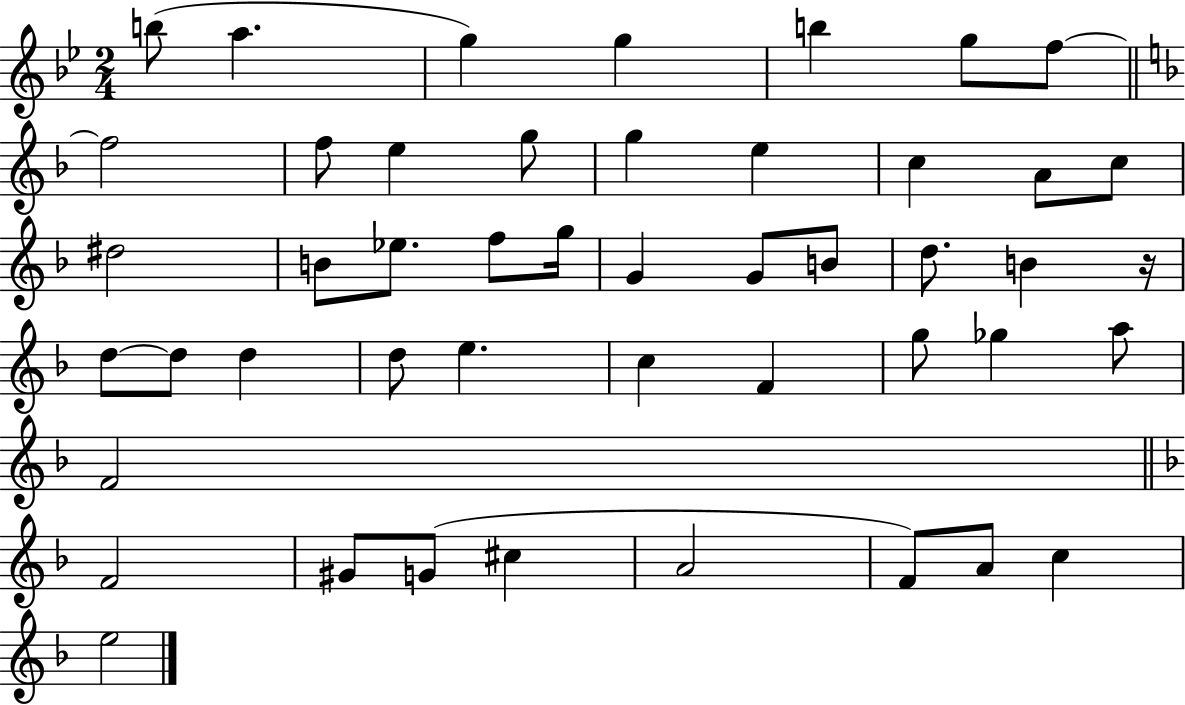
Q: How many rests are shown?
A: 1